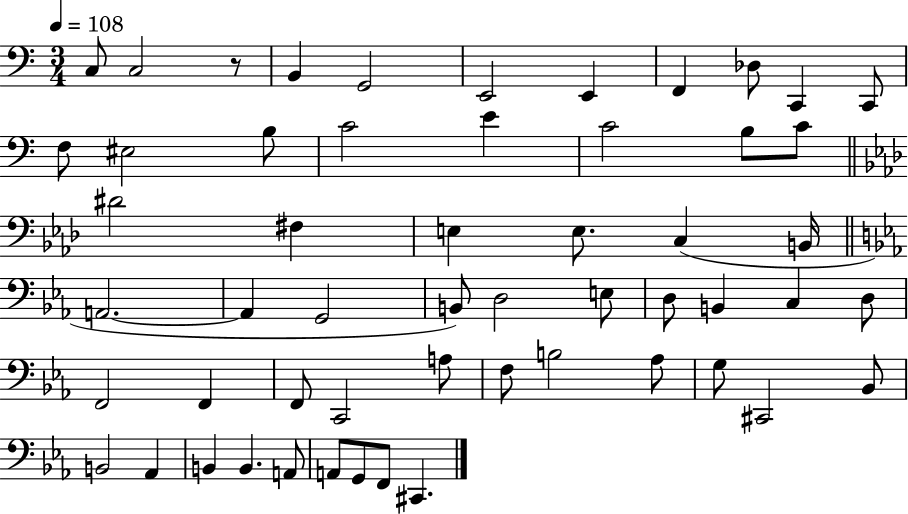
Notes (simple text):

C3/e C3/h R/e B2/q G2/h E2/h E2/q F2/q Db3/e C2/q C2/e F3/e E#3/h B3/e C4/h E4/q C4/h B3/e C4/e D#4/h F#3/q E3/q E3/e. C3/q B2/s A2/h. A2/q G2/h B2/e D3/h E3/e D3/e B2/q C3/q D3/e F2/h F2/q F2/e C2/h A3/e F3/e B3/h Ab3/e G3/e C#2/h Bb2/e B2/h Ab2/q B2/q B2/q. A2/e A2/e G2/e F2/e C#2/q.